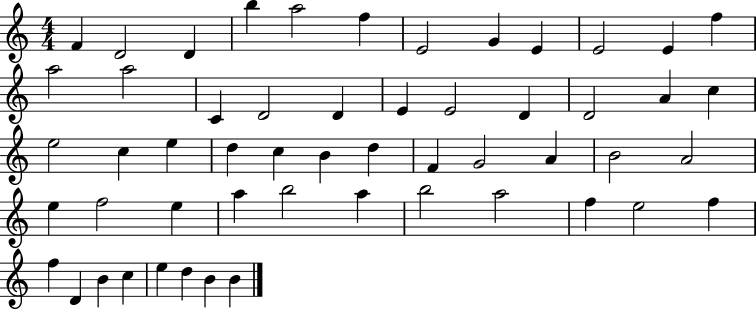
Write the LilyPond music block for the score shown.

{
  \clef treble
  \numericTimeSignature
  \time 4/4
  \key c \major
  f'4 d'2 d'4 | b''4 a''2 f''4 | e'2 g'4 e'4 | e'2 e'4 f''4 | \break a''2 a''2 | c'4 d'2 d'4 | e'4 e'2 d'4 | d'2 a'4 c''4 | \break e''2 c''4 e''4 | d''4 c''4 b'4 d''4 | f'4 g'2 a'4 | b'2 a'2 | \break e''4 f''2 e''4 | a''4 b''2 a''4 | b''2 a''2 | f''4 e''2 f''4 | \break f''4 d'4 b'4 c''4 | e''4 d''4 b'4 b'4 | \bar "|."
}